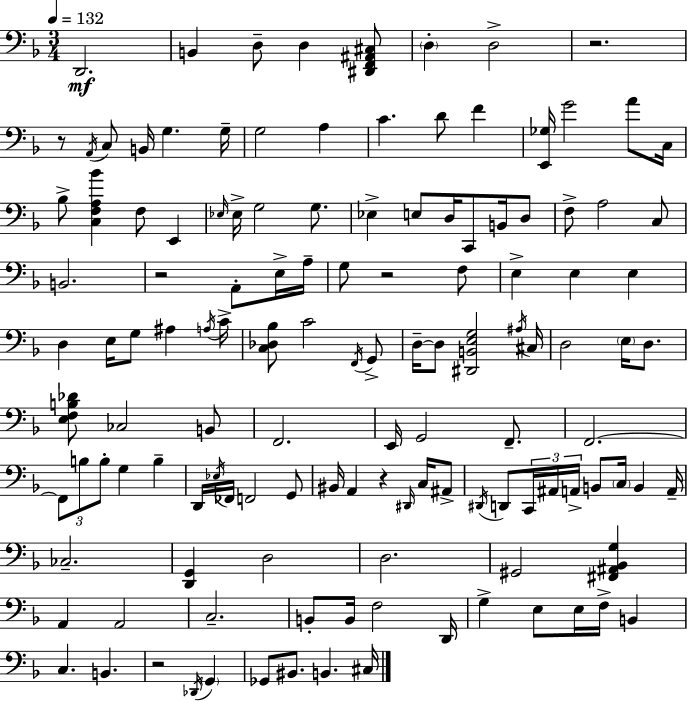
{
  \clef bass
  \numericTimeSignature
  \time 3/4
  \key f \major
  \tempo 4 = 132
  d,2.\mf | b,4 d8-- d4 <dis, f, ais, cis>8 | \parenthesize d4-. d2-> | r2. | \break r8 \acciaccatura { a,16 } c8 b,16 g4. g16-- | g2 a4 | c'4. d'8 f'4 | <e, ges>16 g'2 a'8 c16 | \break bes8-> <c f a bes'>4 f8 e,4 | \grace { ees16 } ees16-> g2 g8. | ees4-> e8 d16 c,8 b,16 d8 | f8-> a2 c8 | \break b,2. | r2 a,8-. e16-> a16-- | g8 r2 f8 | e4-> e4 e4 | \break d4 e16 g8 ais4 \acciaccatura { a16 } c'16-> | <c des bes>8 c'2 \acciaccatura { f,16 } g,8-> | d16--~ d8 <dis, b, e g>2 \acciaccatura { ais16 } cis16 | d2 \parenthesize e16 d8. | \break <e f b des'>8 ces2 b,8 | f,2. | e,16 g,2 f,8.-- | f,2.~ | \break \tuplet 3/2 { f,8 b8 b8-. } g4 b4-- | d,16 \acciaccatura { ees16 } fes,16 f,2 g,8 | bis,16 a,4 r4 \grace { dis,16 } c16 ais,8-> | \acciaccatura { dis,16 } d,8 \tuplet 3/2 { c,16 ais,16 a,16-> } b,8 \parenthesize c16 b,4 a,16-- | \break ces2.-- | <d, g,>4 d2 | d2. | gis,2 <fis, ais, bes, g>4 | \break a,4 a,2 | c2.-- | b,8-. b,16 f2 d,16 | g4-> e8 e16 f16-> b,4 | \break c4. b,4. | r2 \acciaccatura { des,16 } \parenthesize g,4 | ges,8 bis,8. b,4. cis16 | \bar "|."
}